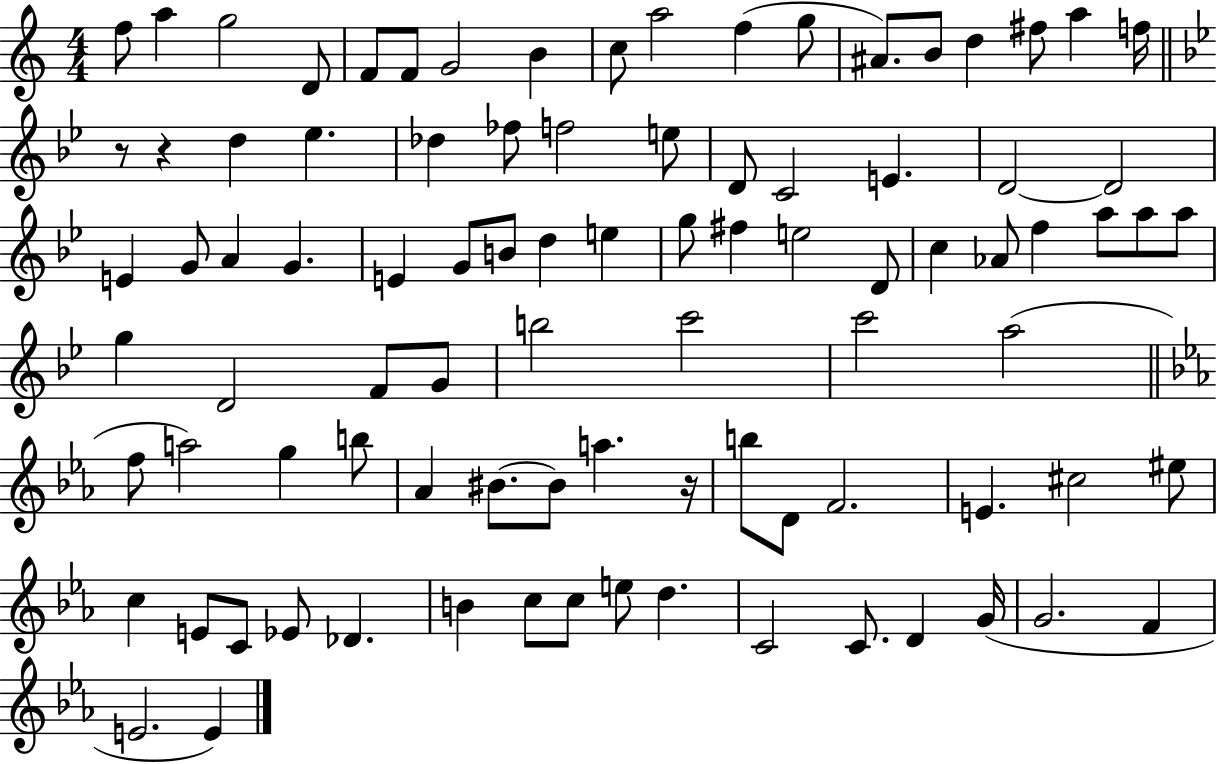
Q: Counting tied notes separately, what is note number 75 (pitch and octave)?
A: Db4